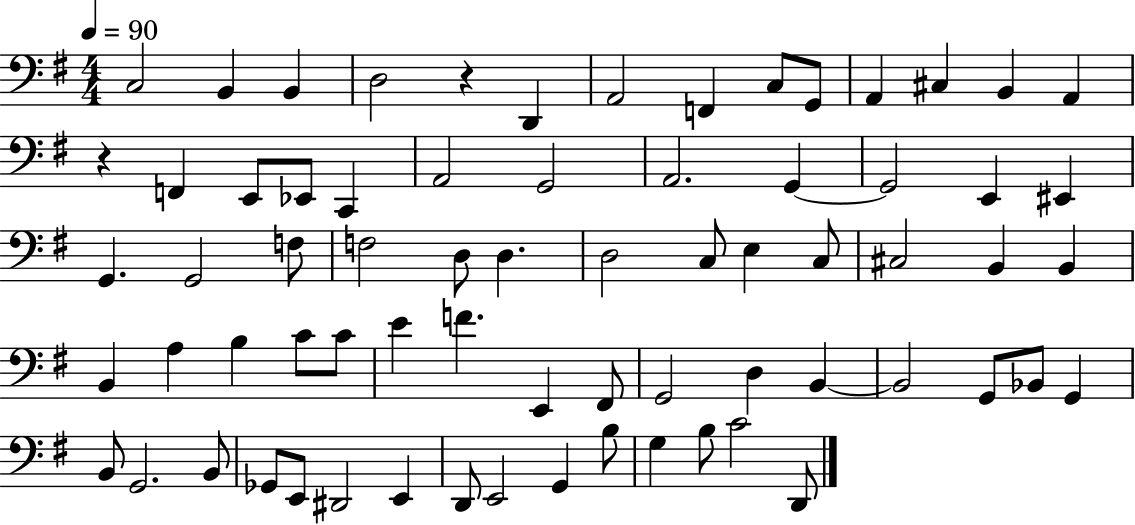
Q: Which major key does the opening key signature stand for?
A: G major